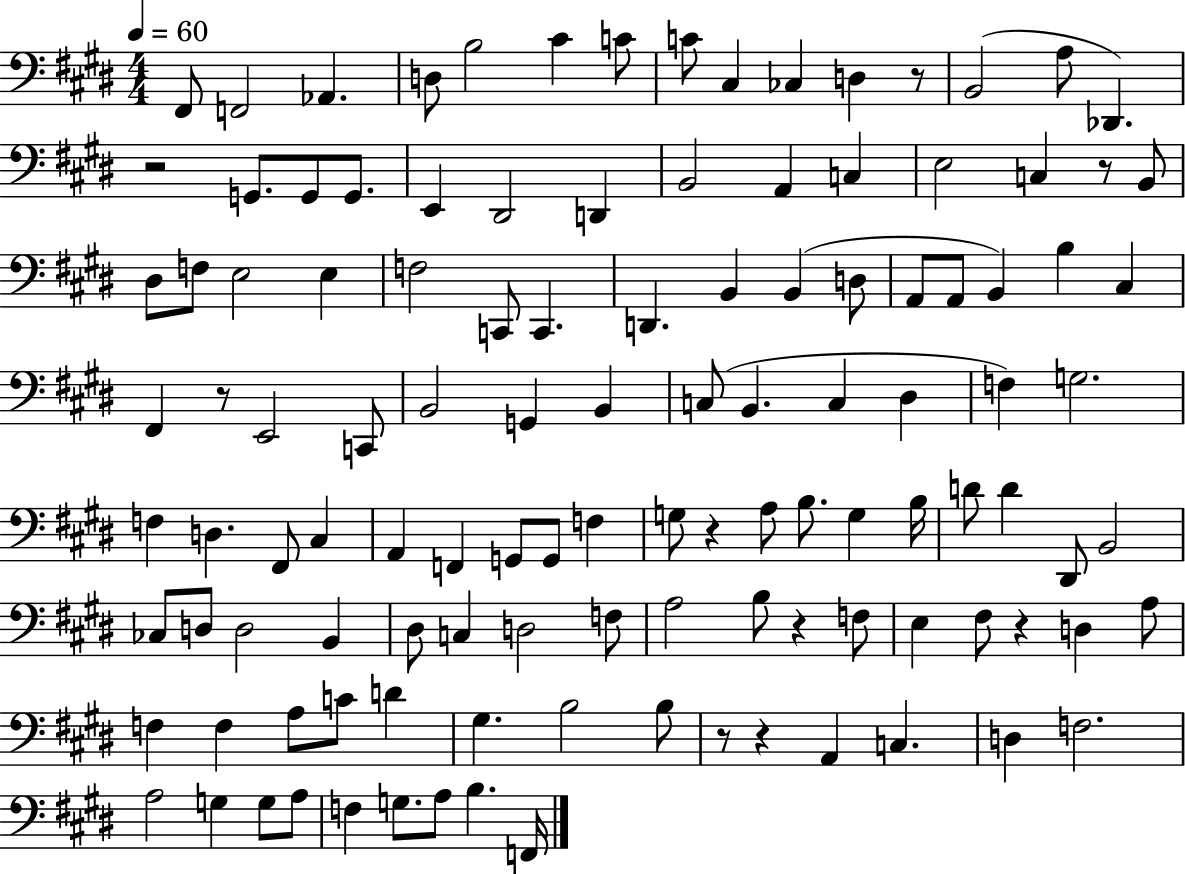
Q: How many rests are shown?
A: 9